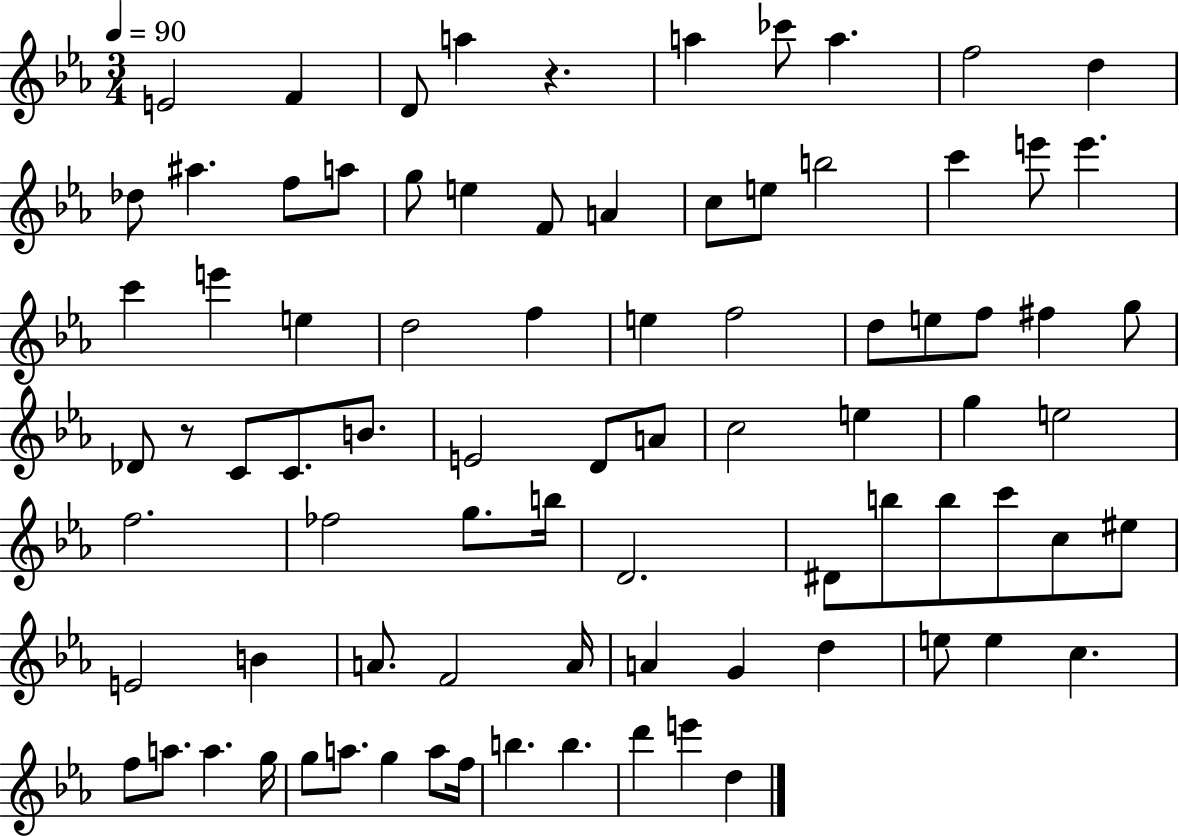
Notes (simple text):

E4/h F4/q D4/e A5/q R/q. A5/q Cb6/e A5/q. F5/h D5/q Db5/e A#5/q. F5/e A5/e G5/e E5/q F4/e A4/q C5/e E5/e B5/h C6/q E6/e E6/q. C6/q E6/q E5/q D5/h F5/q E5/q F5/h D5/e E5/e F5/e F#5/q G5/e Db4/e R/e C4/e C4/e. B4/e. E4/h D4/e A4/e C5/h E5/q G5/q E5/h F5/h. Fb5/h G5/e. B5/s D4/h. D#4/e B5/e B5/e C6/e C5/e E#5/e E4/h B4/q A4/e. F4/h A4/s A4/q G4/q D5/q E5/e E5/q C5/q. F5/e A5/e. A5/q. G5/s G5/e A5/e. G5/q A5/e F5/s B5/q. B5/q. D6/q E6/q D5/q